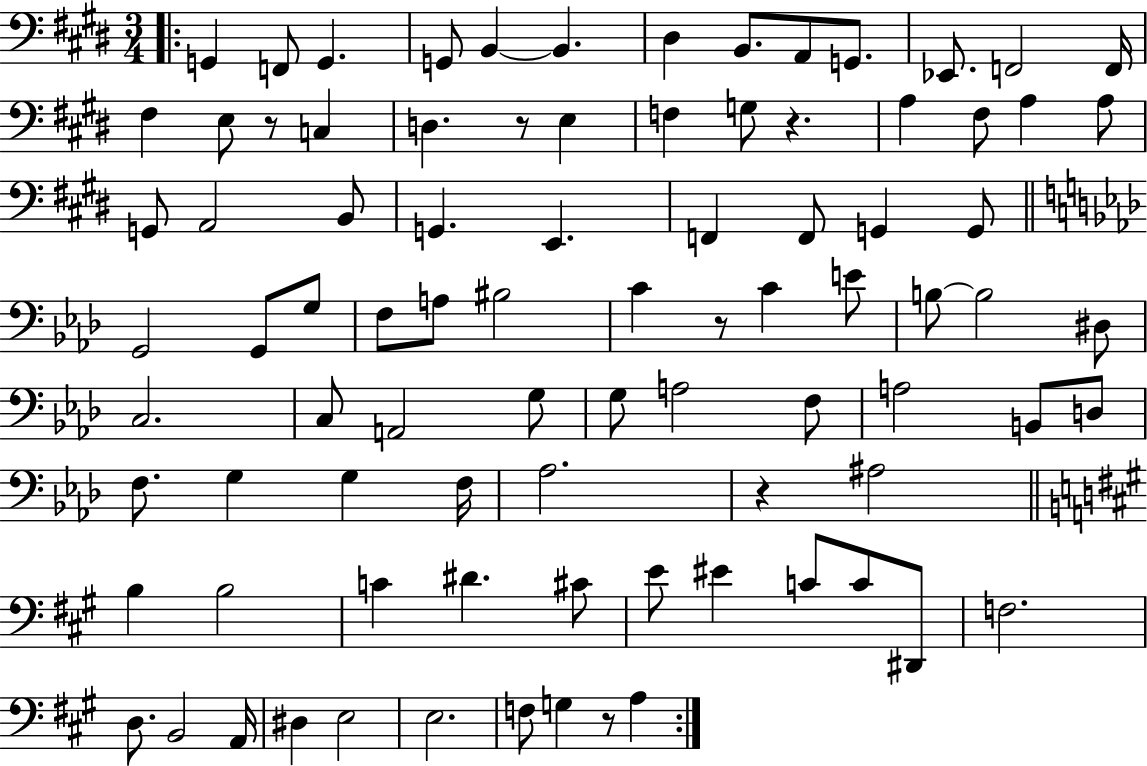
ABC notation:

X:1
T:
M:3/4
L:1/8
K:E clef=bass
|: =G,,2 =F,, =G,,3 | =G,, B,,2- B,,3 | D,2 B,,3/2 A,, =G,,3/2 | _E,,3/2 =F,,4 =F,,/2 |
F,2 E, z =C,2 | =D,3 z E,2 | =F,2 =G, z3 | A,2 F, A,2 A, |
=G,, A,,4 B,, | =G,,3 E,,3 | =F,,2 =F,, =G,,2 =G,, ||
K:Fm clef=bass
G,,4 G,, G, | F, =A, ^B,4 | C2 z C2 =E | =B,- =B,4 ^D, |
C,6 | C, =A,,4 G, | G, =A,4 F, | =A,4 =B,, =D, |
F,3/2 G,2 G,2 F,/2 | A,6 | z2 ^A,4 ||
K:A clef=bass
B,2 B,4 | =C2 ^D3 ^C | E ^E2 =C =C ^D,, | =F,6 |
D,3/2 B,,4 A,,/2 | ^D,2 E,4 | E,6 | =F, =G,2 z A,2 :|